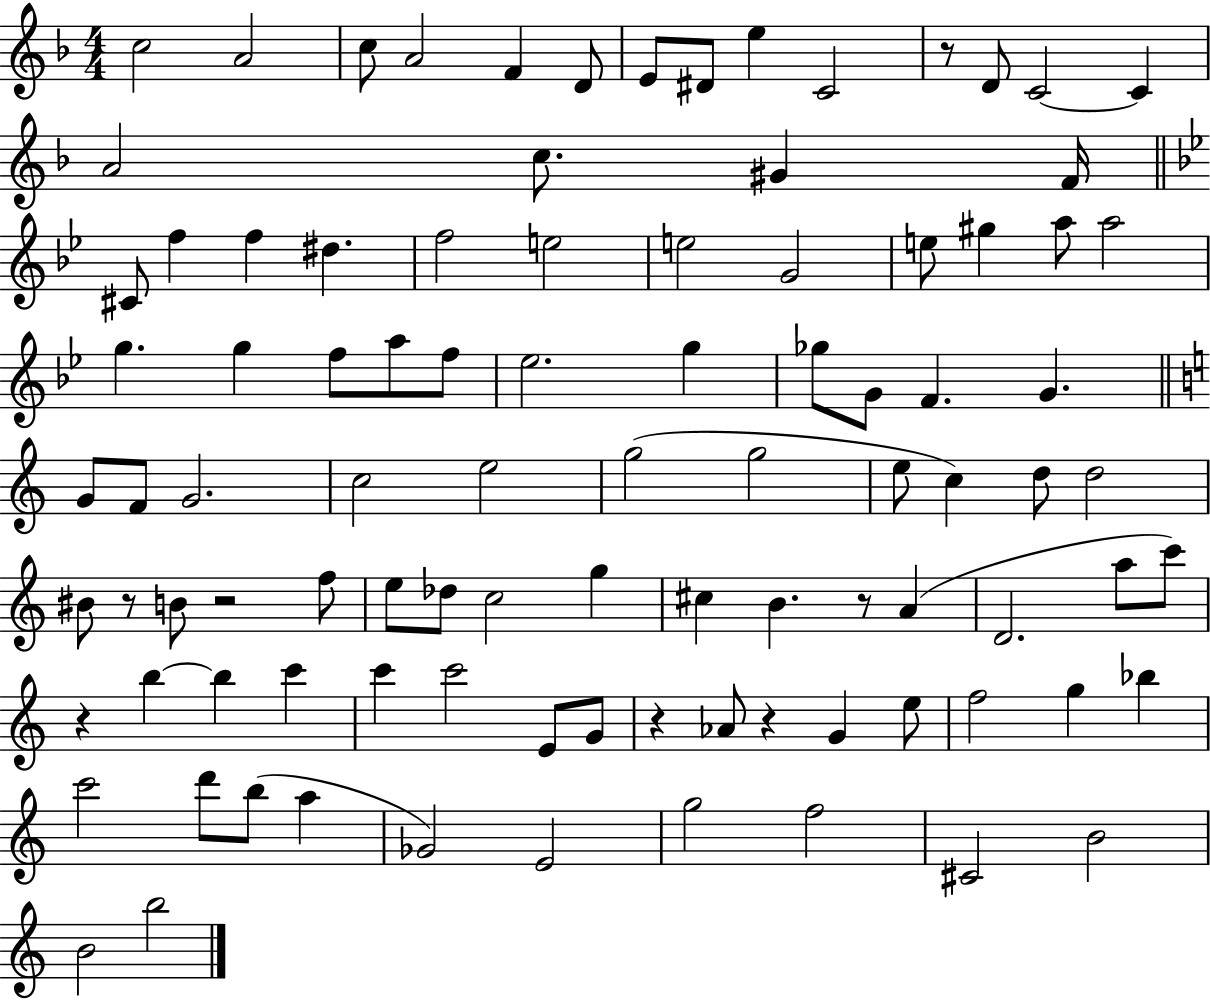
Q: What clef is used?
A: treble